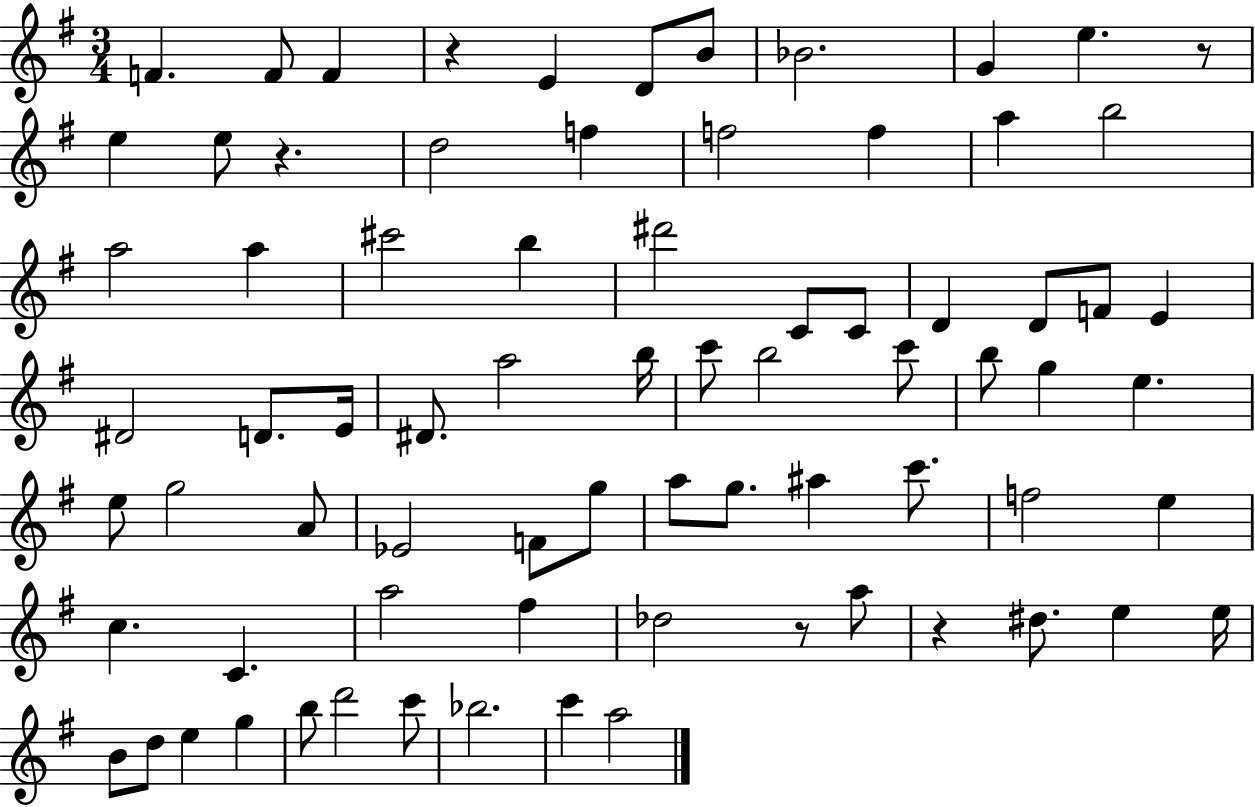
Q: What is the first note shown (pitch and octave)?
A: F4